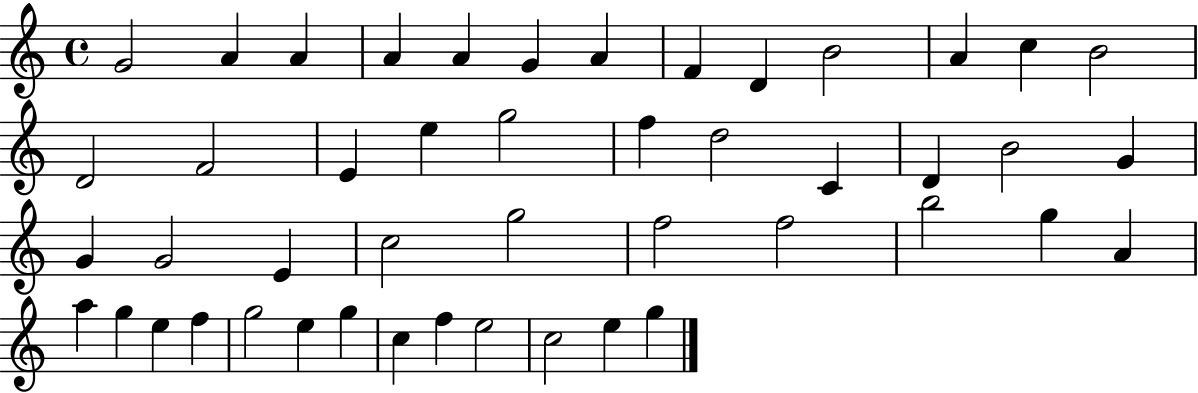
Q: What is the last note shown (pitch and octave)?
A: G5